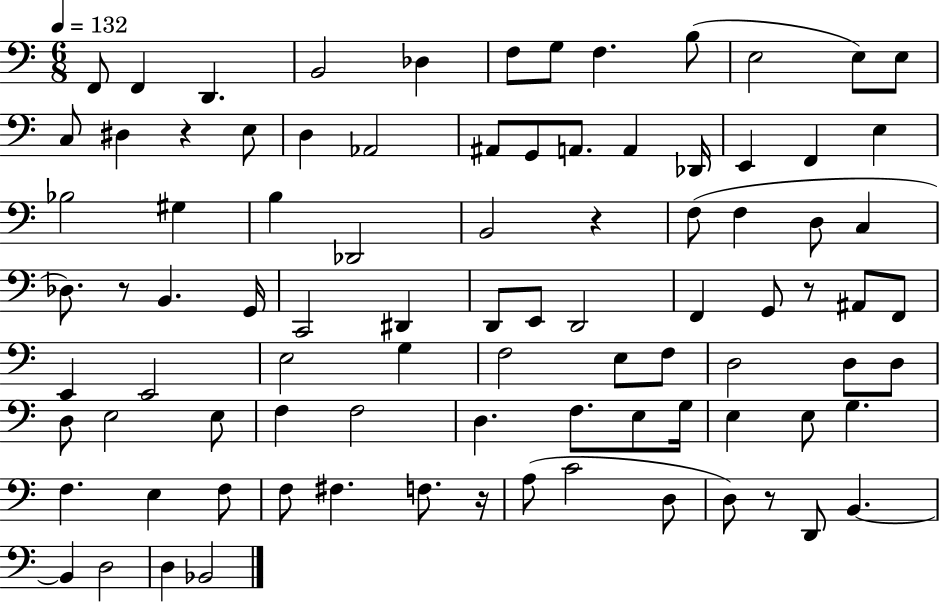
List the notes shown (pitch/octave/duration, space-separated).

F2/e F2/q D2/q. B2/h Db3/q F3/e G3/e F3/q. B3/e E3/h E3/e E3/e C3/e D#3/q R/q E3/e D3/q Ab2/h A#2/e G2/e A2/e. A2/q Db2/s E2/q F2/q E3/q Bb3/h G#3/q B3/q Db2/h B2/h R/q F3/e F3/q D3/e C3/q Db3/e. R/e B2/q. G2/s C2/h D#2/q D2/e E2/e D2/h F2/q G2/e R/e A#2/e F2/e E2/q E2/h E3/h G3/q F3/h E3/e F3/e D3/h D3/e D3/e D3/e E3/h E3/e F3/q F3/h D3/q. F3/e. E3/e G3/s E3/q E3/e G3/q. F3/q. E3/q F3/e F3/e F#3/q. F3/e. R/s A3/e C4/h D3/e D3/e R/e D2/e B2/q. B2/q D3/h D3/q Bb2/h